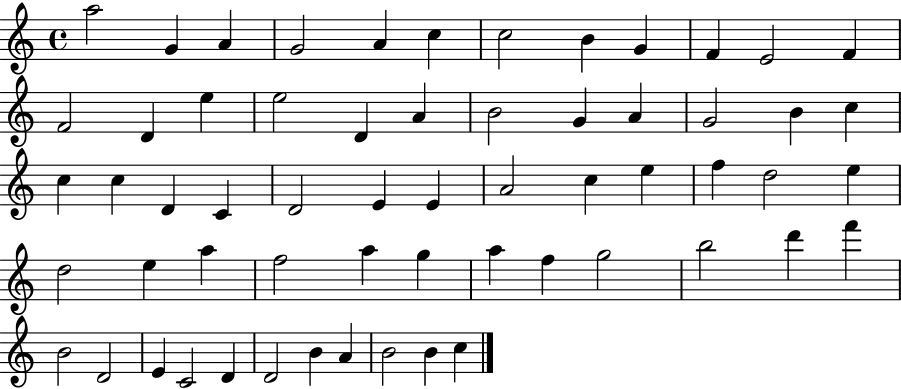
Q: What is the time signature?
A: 4/4